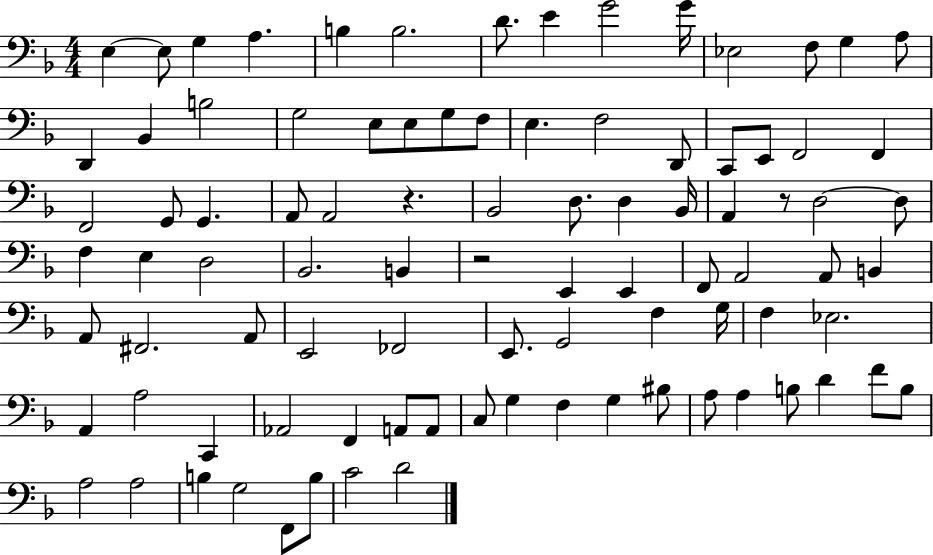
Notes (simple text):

E3/q E3/e G3/q A3/q. B3/q B3/h. D4/e. E4/q G4/h G4/s Eb3/h F3/e G3/q A3/e D2/q Bb2/q B3/h G3/h E3/e E3/e G3/e F3/e E3/q. F3/h D2/e C2/e E2/e F2/h F2/q F2/h G2/e G2/q. A2/e A2/h R/q. Bb2/h D3/e. D3/q Bb2/s A2/q R/e D3/h D3/e F3/q E3/q D3/h Bb2/h. B2/q R/h E2/q E2/q F2/e A2/h A2/e B2/q A2/e F#2/h. A2/e E2/h Fb2/h E2/e. G2/h F3/q G3/s F3/q Eb3/h. A2/q A3/h C2/q Ab2/h F2/q A2/e A2/e C3/e G3/q F3/q G3/q B#3/e A3/e A3/q B3/e D4/q F4/e B3/e A3/h A3/h B3/q G3/h F2/e B3/e C4/h D4/h